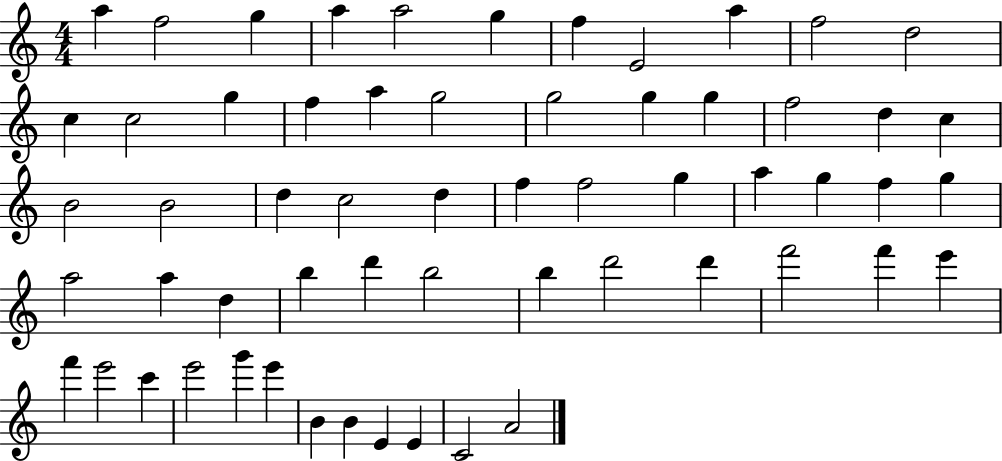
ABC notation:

X:1
T:
M:4/4
L:1/8
K:C
a2 f4 g2 | a2 a4 g2 | f2 E4 a2 | f4 d4 |
c2 c4 g2 | f2 a2 g4 | g4 g2 g2 | f4 d2 c2 |
B4 B4 | d2 c4 d2 | f2 f4 g2 | a2 g2 f2 g2 |
a4 a2 d2 | b2 d'2 b4 | b2 d'4 d'2 | f'4 f'2 e'2 |
f'2 e'4 c'2 | e'4 g'2 e'2 | B2 B2 E2 E2 | C4 A4 |]